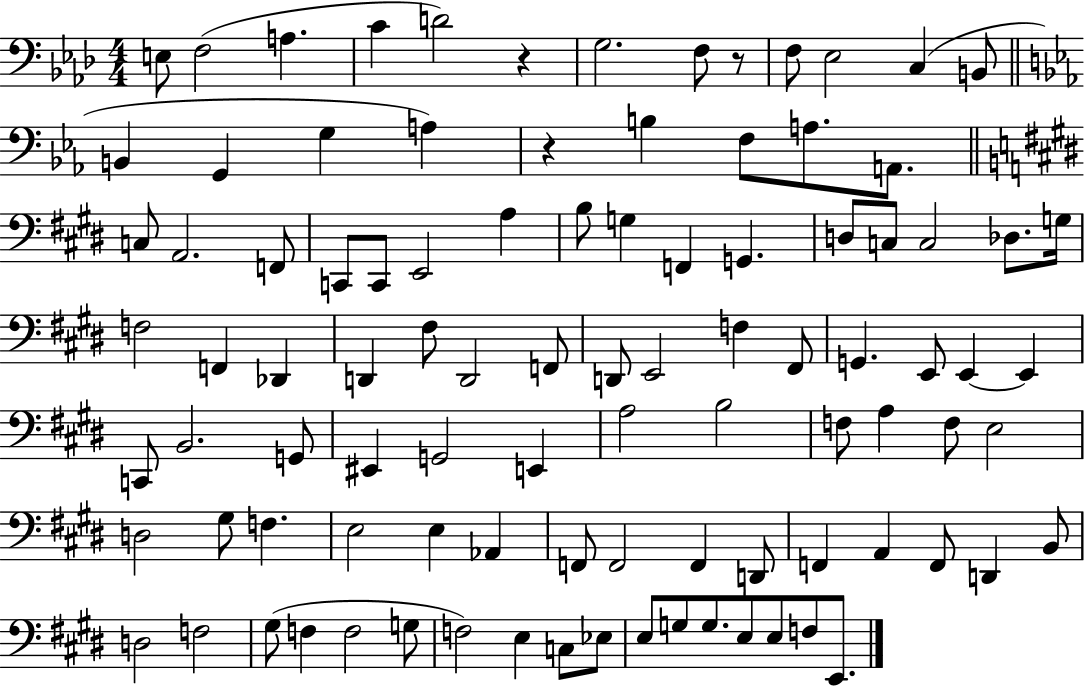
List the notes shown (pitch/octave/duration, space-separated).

E3/e F3/h A3/q. C4/q D4/h R/q G3/h. F3/e R/e F3/e Eb3/h C3/q B2/e B2/q G2/q G3/q A3/q R/q B3/q F3/e A3/e. A2/e. C3/e A2/h. F2/e C2/e C2/e E2/h A3/q B3/e G3/q F2/q G2/q. D3/e C3/e C3/h Db3/e. G3/s F3/h F2/q Db2/q D2/q F#3/e D2/h F2/e D2/e E2/h F3/q F#2/e G2/q. E2/e E2/q E2/q C2/e B2/h. G2/e E#2/q G2/h E2/q A3/h B3/h F3/e A3/q F3/e E3/h D3/h G#3/e F3/q. E3/h E3/q Ab2/q F2/e F2/h F2/q D2/e F2/q A2/q F2/e D2/q B2/e D3/h F3/h G#3/e F3/q F3/h G3/e F3/h E3/q C3/e Eb3/e E3/e G3/e G3/e. E3/e E3/e F3/e E2/e.